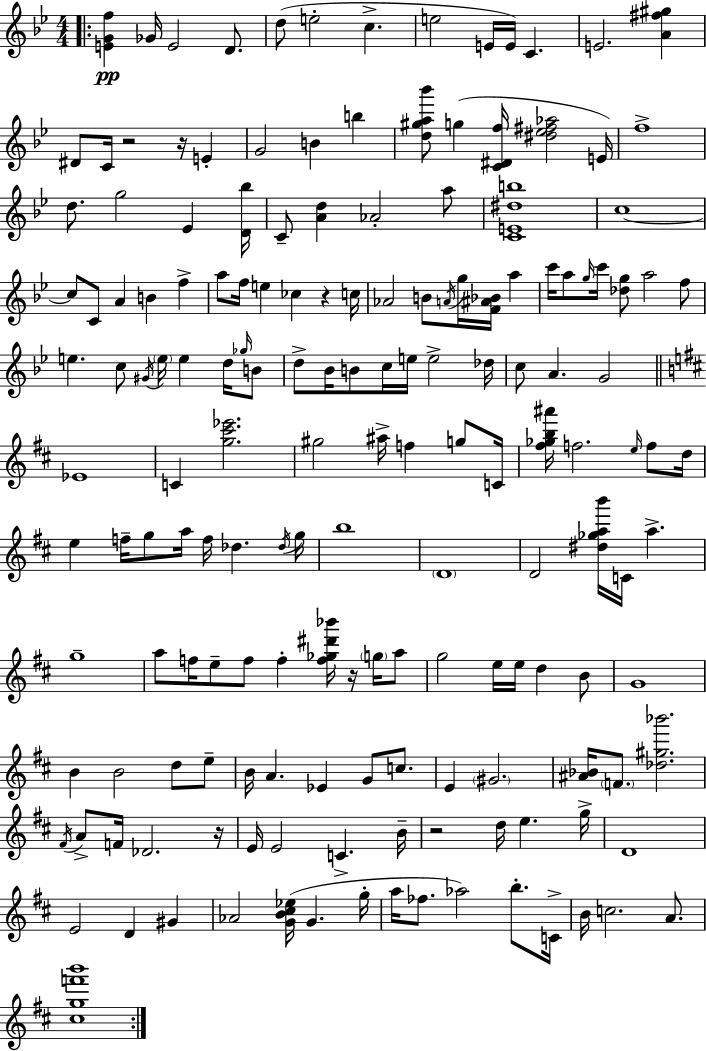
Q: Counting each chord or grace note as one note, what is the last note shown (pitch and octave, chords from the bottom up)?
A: [C#5,G5,F6,B6]